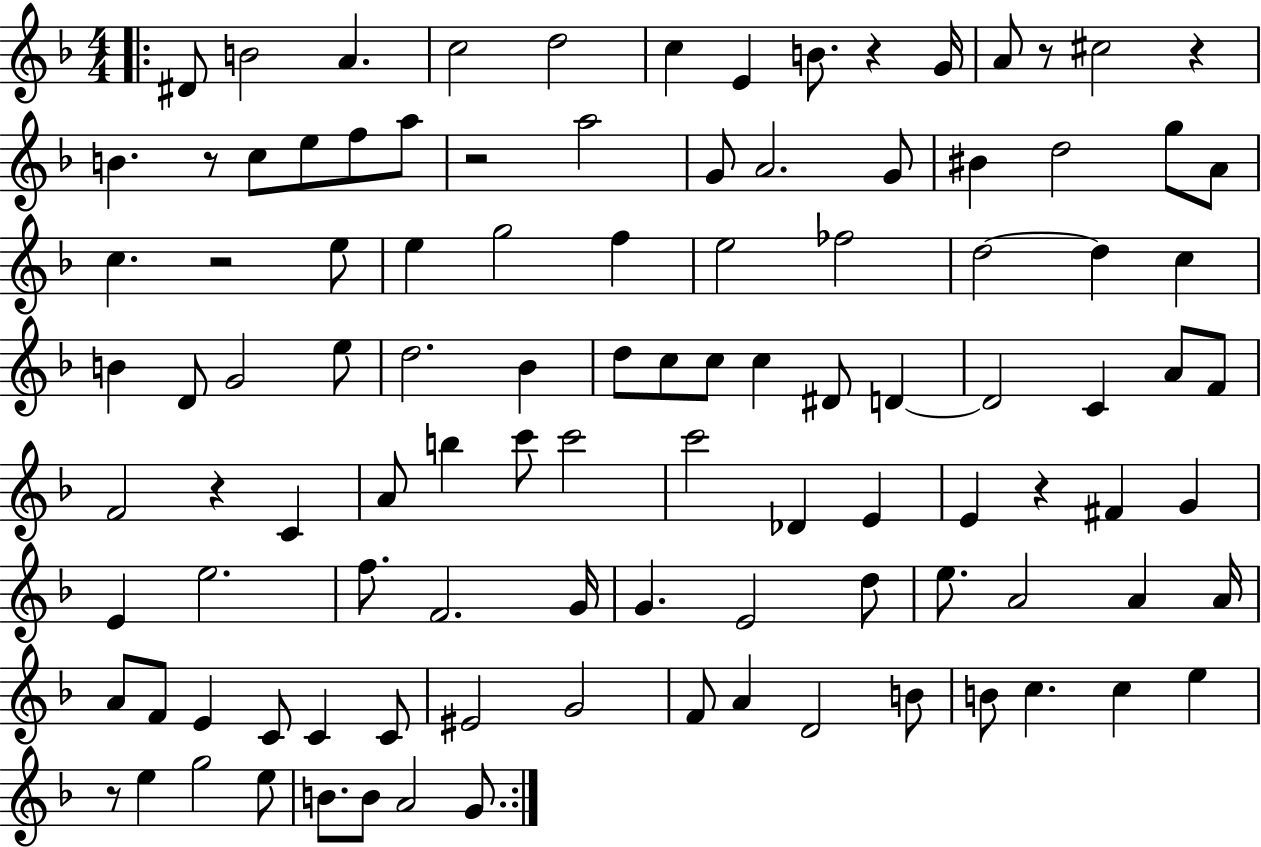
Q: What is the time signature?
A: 4/4